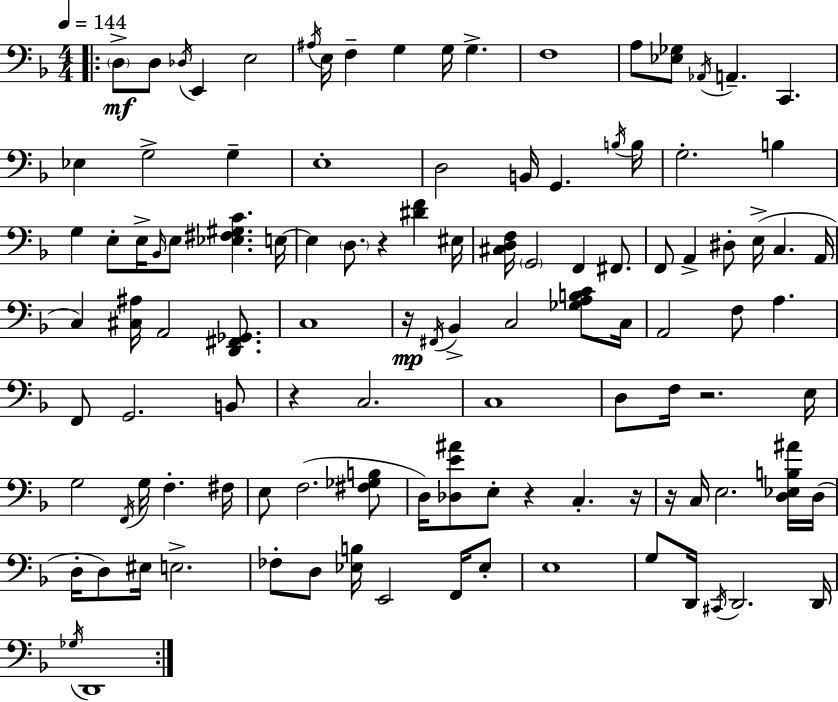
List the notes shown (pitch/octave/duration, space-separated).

D3/e D3/e {Db3/s} E2/q E3/h {A#3/s} E3/s F3/q G3/q G3/s G3/q. F3/w A3/e [Eb3,Gb3]/e {Ab2/s} A2/q. C2/q. Eb3/q G3/h G3/q E3/w D3/h B2/s G2/q. {B3/s} B3/s G3/h. B3/q G3/q E3/e E3/s {Bb2/s} E3/e [Eb3,F#3,G#3,C4]/q. E3/s E3/q D3/e. R/q [D#4,F4]/q E#3/s [C#3,D3,F3]/s G2/h F2/q F#2/e. F2/e A2/q D#3/e E3/s C3/q. A2/s C3/q [C#3,A#3]/s A2/h [D2,F#2,Gb2]/e. C3/w R/s {F#2/s} Bb2/q C3/h [Gb3,A3,B3,C4]/e C3/s A2/h F3/e A3/q. F2/e G2/h. B2/e R/q C3/h. C3/w D3/e F3/s R/h. E3/s G3/h {F2/s} G3/s F3/q. F#3/s E3/e F3/h. [F#3,Gb3,B3]/e D3/s [Db3,E4,A#4]/e E3/e R/q C3/q. R/s R/s C3/s E3/h. [D3,Eb3,B3,A#4]/s D3/s D3/s D3/e E#3/s E3/h. Fb3/e D3/e [Eb3,B3]/s E2/h F2/s Eb3/e E3/w G3/e D2/s {C#2/s} D2/h. D2/s {Gb3/s} D2/w